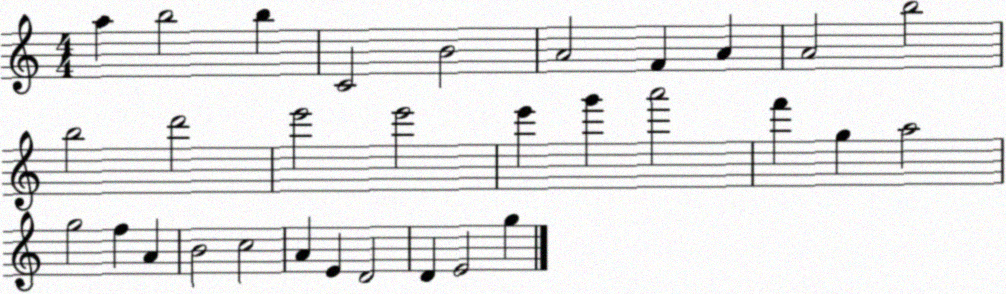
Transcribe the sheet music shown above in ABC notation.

X:1
T:
M:4/4
L:1/8
K:C
a2 b4 b2 | C4 B4 | A4 F2 A2 | A4 b4 |
b4 d'4 | e'4 e'4 | e'2 g'2 a'4 | f'2 g2 a4 |
g4 f2 A2 | B4 c4 | A2 E2 D4 | D2 E4 g2 |]